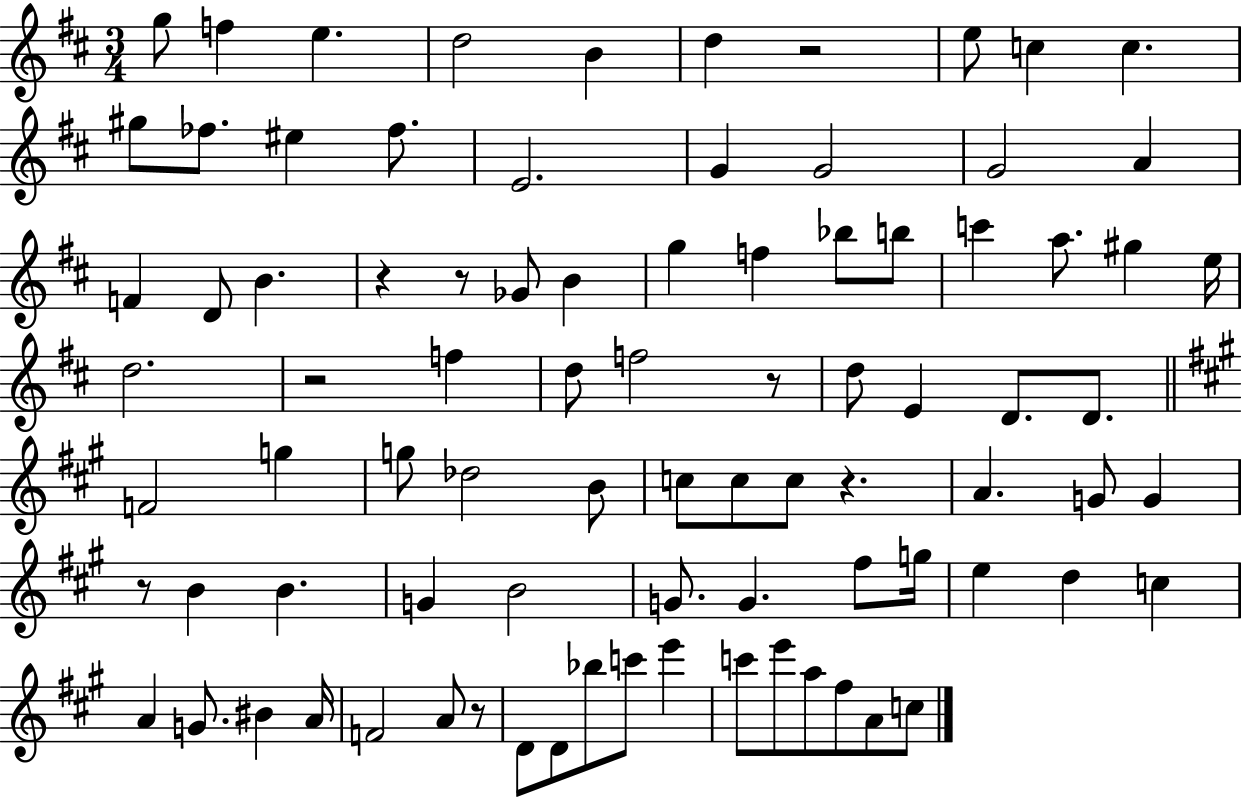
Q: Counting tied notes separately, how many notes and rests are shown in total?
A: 86